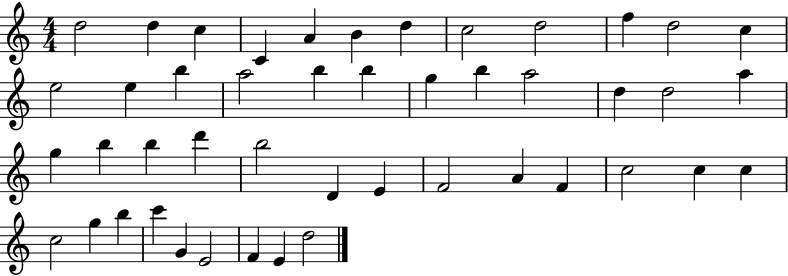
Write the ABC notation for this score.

X:1
T:
M:4/4
L:1/8
K:C
d4 d2 c2 | C2 A2 B2 d2 | c4 d4 | f2 d4 c2 |
e4 e2 b2 | a4 b2 b2 | g2 b2 a4 | d2 d4 a2 |
g2 b2 b2 d'2 | b4 D2 E2 | F4 A2 F2 | c4 c2 c2 |
c4 g2 b2 | c'2 G2 E4 | F2 E2 d4 |]